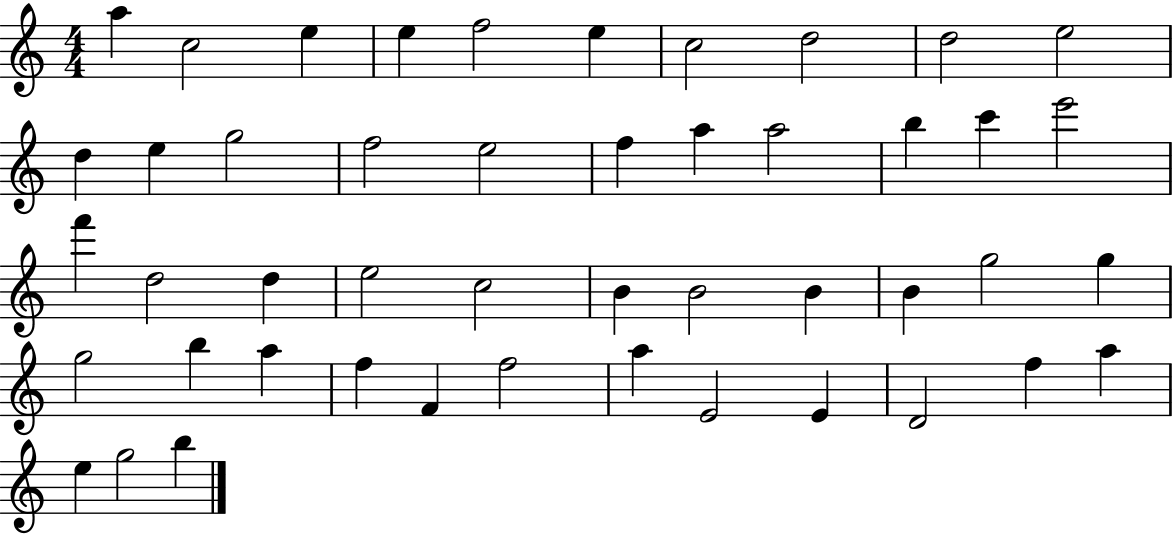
{
  \clef treble
  \numericTimeSignature
  \time 4/4
  \key c \major
  a''4 c''2 e''4 | e''4 f''2 e''4 | c''2 d''2 | d''2 e''2 | \break d''4 e''4 g''2 | f''2 e''2 | f''4 a''4 a''2 | b''4 c'''4 e'''2 | \break f'''4 d''2 d''4 | e''2 c''2 | b'4 b'2 b'4 | b'4 g''2 g''4 | \break g''2 b''4 a''4 | f''4 f'4 f''2 | a''4 e'2 e'4 | d'2 f''4 a''4 | \break e''4 g''2 b''4 | \bar "|."
}